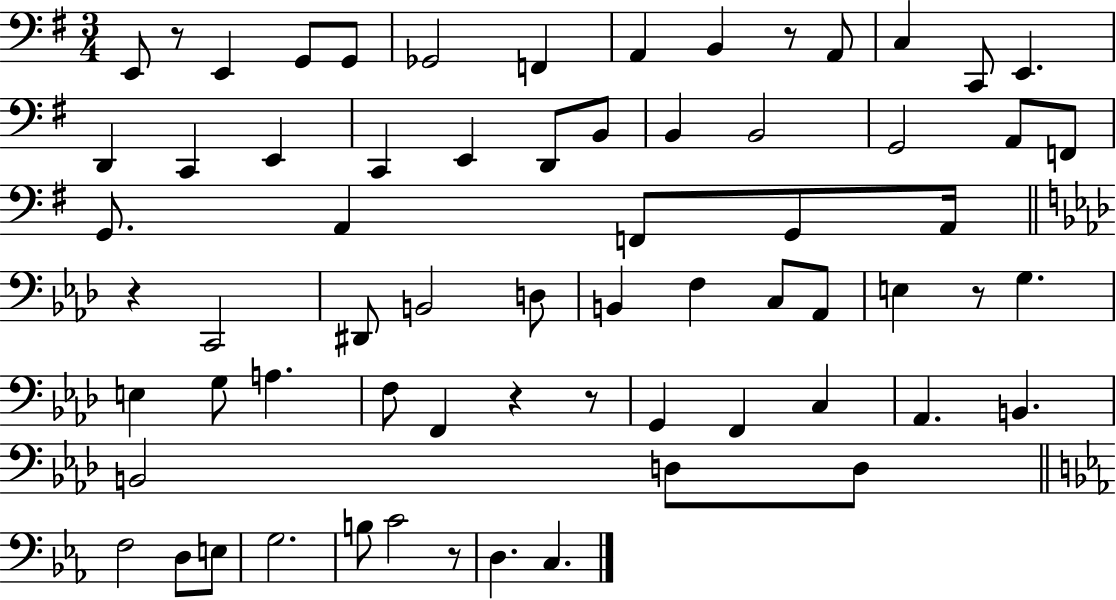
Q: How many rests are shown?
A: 7